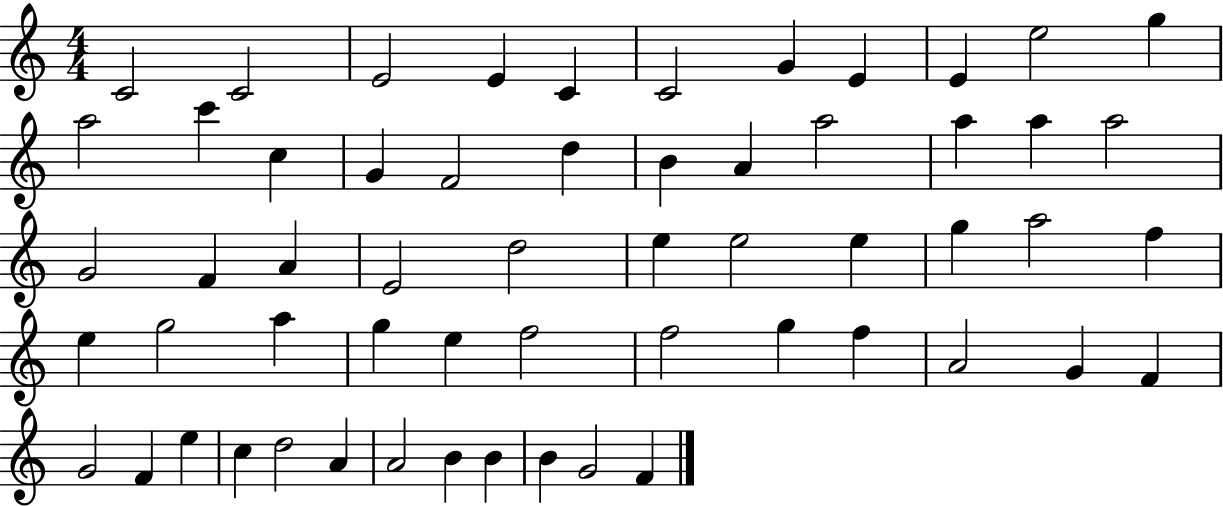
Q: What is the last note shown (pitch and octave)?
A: F4